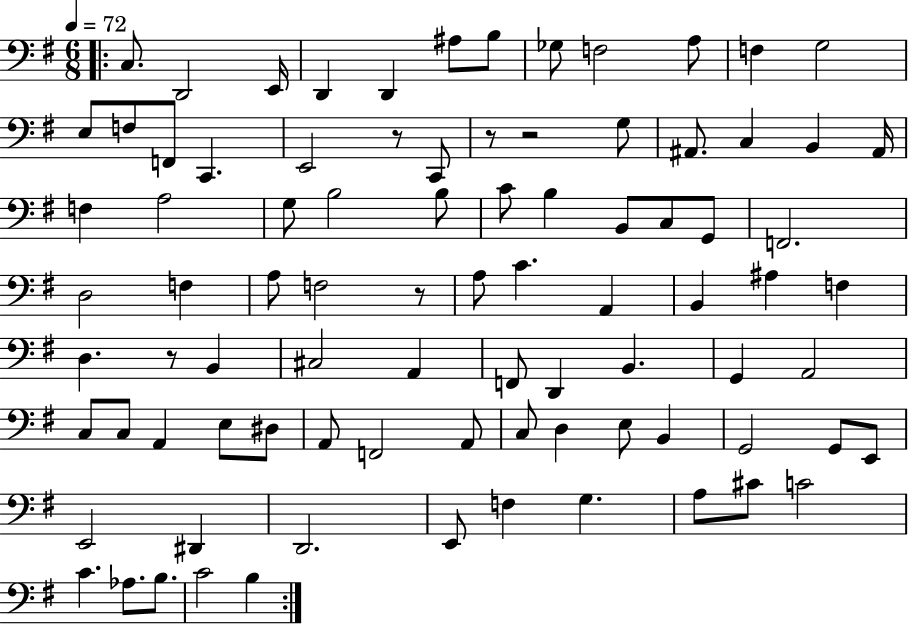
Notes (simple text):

C3/e. D2/h E2/s D2/q D2/q A#3/e B3/e Gb3/e F3/h A3/e F3/q G3/h E3/e F3/e F2/e C2/q. E2/h R/e C2/e R/e R/h G3/e A#2/e. C3/q B2/q A#2/s F3/q A3/h G3/e B3/h B3/e C4/e B3/q B2/e C3/e G2/e F2/h. D3/h F3/q A3/e F3/h R/e A3/e C4/q. A2/q B2/q A#3/q F3/q D3/q. R/e B2/q C#3/h A2/q F2/e D2/q B2/q. G2/q A2/h C3/e C3/e A2/q E3/e D#3/e A2/e F2/h A2/e C3/e D3/q E3/e B2/q G2/h G2/e E2/e E2/h D#2/q D2/h. E2/e F3/q G3/q. A3/e C#4/e C4/h C4/q. Ab3/e. B3/e. C4/h B3/q